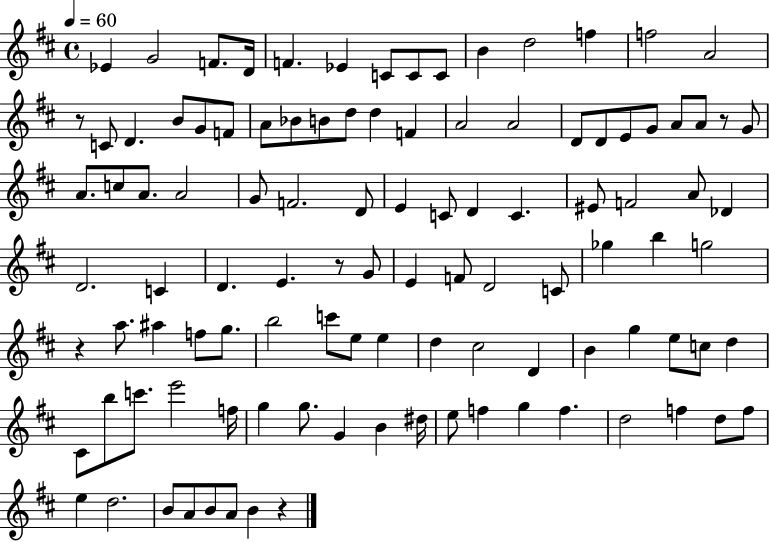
Eb4/q G4/h F4/e. D4/s F4/q. Eb4/q C4/e C4/e C4/e B4/q D5/h F5/q F5/h A4/h R/e C4/e D4/q. B4/e G4/e F4/e A4/e Bb4/e B4/e D5/e D5/q F4/q A4/h A4/h D4/e D4/e E4/e G4/e A4/e A4/e R/e G4/e A4/e. C5/e A4/e. A4/h G4/e F4/h. D4/e E4/q C4/e D4/q C4/q. E#4/e F4/h A4/e Db4/q D4/h. C4/q D4/q. E4/q. R/e G4/e E4/q F4/e D4/h C4/e Gb5/q B5/q G5/h R/q A5/e. A#5/q F5/e G5/e. B5/h C6/e E5/e E5/q D5/q C#5/h D4/q B4/q G5/q E5/e C5/e D5/q C#4/e B5/e C6/e. E6/h F5/s G5/q G5/e. G4/q B4/q D#5/s E5/e F5/q G5/q F5/q. D5/h F5/q D5/e F5/e E5/q D5/h. B4/e A4/e B4/e A4/e B4/q R/q